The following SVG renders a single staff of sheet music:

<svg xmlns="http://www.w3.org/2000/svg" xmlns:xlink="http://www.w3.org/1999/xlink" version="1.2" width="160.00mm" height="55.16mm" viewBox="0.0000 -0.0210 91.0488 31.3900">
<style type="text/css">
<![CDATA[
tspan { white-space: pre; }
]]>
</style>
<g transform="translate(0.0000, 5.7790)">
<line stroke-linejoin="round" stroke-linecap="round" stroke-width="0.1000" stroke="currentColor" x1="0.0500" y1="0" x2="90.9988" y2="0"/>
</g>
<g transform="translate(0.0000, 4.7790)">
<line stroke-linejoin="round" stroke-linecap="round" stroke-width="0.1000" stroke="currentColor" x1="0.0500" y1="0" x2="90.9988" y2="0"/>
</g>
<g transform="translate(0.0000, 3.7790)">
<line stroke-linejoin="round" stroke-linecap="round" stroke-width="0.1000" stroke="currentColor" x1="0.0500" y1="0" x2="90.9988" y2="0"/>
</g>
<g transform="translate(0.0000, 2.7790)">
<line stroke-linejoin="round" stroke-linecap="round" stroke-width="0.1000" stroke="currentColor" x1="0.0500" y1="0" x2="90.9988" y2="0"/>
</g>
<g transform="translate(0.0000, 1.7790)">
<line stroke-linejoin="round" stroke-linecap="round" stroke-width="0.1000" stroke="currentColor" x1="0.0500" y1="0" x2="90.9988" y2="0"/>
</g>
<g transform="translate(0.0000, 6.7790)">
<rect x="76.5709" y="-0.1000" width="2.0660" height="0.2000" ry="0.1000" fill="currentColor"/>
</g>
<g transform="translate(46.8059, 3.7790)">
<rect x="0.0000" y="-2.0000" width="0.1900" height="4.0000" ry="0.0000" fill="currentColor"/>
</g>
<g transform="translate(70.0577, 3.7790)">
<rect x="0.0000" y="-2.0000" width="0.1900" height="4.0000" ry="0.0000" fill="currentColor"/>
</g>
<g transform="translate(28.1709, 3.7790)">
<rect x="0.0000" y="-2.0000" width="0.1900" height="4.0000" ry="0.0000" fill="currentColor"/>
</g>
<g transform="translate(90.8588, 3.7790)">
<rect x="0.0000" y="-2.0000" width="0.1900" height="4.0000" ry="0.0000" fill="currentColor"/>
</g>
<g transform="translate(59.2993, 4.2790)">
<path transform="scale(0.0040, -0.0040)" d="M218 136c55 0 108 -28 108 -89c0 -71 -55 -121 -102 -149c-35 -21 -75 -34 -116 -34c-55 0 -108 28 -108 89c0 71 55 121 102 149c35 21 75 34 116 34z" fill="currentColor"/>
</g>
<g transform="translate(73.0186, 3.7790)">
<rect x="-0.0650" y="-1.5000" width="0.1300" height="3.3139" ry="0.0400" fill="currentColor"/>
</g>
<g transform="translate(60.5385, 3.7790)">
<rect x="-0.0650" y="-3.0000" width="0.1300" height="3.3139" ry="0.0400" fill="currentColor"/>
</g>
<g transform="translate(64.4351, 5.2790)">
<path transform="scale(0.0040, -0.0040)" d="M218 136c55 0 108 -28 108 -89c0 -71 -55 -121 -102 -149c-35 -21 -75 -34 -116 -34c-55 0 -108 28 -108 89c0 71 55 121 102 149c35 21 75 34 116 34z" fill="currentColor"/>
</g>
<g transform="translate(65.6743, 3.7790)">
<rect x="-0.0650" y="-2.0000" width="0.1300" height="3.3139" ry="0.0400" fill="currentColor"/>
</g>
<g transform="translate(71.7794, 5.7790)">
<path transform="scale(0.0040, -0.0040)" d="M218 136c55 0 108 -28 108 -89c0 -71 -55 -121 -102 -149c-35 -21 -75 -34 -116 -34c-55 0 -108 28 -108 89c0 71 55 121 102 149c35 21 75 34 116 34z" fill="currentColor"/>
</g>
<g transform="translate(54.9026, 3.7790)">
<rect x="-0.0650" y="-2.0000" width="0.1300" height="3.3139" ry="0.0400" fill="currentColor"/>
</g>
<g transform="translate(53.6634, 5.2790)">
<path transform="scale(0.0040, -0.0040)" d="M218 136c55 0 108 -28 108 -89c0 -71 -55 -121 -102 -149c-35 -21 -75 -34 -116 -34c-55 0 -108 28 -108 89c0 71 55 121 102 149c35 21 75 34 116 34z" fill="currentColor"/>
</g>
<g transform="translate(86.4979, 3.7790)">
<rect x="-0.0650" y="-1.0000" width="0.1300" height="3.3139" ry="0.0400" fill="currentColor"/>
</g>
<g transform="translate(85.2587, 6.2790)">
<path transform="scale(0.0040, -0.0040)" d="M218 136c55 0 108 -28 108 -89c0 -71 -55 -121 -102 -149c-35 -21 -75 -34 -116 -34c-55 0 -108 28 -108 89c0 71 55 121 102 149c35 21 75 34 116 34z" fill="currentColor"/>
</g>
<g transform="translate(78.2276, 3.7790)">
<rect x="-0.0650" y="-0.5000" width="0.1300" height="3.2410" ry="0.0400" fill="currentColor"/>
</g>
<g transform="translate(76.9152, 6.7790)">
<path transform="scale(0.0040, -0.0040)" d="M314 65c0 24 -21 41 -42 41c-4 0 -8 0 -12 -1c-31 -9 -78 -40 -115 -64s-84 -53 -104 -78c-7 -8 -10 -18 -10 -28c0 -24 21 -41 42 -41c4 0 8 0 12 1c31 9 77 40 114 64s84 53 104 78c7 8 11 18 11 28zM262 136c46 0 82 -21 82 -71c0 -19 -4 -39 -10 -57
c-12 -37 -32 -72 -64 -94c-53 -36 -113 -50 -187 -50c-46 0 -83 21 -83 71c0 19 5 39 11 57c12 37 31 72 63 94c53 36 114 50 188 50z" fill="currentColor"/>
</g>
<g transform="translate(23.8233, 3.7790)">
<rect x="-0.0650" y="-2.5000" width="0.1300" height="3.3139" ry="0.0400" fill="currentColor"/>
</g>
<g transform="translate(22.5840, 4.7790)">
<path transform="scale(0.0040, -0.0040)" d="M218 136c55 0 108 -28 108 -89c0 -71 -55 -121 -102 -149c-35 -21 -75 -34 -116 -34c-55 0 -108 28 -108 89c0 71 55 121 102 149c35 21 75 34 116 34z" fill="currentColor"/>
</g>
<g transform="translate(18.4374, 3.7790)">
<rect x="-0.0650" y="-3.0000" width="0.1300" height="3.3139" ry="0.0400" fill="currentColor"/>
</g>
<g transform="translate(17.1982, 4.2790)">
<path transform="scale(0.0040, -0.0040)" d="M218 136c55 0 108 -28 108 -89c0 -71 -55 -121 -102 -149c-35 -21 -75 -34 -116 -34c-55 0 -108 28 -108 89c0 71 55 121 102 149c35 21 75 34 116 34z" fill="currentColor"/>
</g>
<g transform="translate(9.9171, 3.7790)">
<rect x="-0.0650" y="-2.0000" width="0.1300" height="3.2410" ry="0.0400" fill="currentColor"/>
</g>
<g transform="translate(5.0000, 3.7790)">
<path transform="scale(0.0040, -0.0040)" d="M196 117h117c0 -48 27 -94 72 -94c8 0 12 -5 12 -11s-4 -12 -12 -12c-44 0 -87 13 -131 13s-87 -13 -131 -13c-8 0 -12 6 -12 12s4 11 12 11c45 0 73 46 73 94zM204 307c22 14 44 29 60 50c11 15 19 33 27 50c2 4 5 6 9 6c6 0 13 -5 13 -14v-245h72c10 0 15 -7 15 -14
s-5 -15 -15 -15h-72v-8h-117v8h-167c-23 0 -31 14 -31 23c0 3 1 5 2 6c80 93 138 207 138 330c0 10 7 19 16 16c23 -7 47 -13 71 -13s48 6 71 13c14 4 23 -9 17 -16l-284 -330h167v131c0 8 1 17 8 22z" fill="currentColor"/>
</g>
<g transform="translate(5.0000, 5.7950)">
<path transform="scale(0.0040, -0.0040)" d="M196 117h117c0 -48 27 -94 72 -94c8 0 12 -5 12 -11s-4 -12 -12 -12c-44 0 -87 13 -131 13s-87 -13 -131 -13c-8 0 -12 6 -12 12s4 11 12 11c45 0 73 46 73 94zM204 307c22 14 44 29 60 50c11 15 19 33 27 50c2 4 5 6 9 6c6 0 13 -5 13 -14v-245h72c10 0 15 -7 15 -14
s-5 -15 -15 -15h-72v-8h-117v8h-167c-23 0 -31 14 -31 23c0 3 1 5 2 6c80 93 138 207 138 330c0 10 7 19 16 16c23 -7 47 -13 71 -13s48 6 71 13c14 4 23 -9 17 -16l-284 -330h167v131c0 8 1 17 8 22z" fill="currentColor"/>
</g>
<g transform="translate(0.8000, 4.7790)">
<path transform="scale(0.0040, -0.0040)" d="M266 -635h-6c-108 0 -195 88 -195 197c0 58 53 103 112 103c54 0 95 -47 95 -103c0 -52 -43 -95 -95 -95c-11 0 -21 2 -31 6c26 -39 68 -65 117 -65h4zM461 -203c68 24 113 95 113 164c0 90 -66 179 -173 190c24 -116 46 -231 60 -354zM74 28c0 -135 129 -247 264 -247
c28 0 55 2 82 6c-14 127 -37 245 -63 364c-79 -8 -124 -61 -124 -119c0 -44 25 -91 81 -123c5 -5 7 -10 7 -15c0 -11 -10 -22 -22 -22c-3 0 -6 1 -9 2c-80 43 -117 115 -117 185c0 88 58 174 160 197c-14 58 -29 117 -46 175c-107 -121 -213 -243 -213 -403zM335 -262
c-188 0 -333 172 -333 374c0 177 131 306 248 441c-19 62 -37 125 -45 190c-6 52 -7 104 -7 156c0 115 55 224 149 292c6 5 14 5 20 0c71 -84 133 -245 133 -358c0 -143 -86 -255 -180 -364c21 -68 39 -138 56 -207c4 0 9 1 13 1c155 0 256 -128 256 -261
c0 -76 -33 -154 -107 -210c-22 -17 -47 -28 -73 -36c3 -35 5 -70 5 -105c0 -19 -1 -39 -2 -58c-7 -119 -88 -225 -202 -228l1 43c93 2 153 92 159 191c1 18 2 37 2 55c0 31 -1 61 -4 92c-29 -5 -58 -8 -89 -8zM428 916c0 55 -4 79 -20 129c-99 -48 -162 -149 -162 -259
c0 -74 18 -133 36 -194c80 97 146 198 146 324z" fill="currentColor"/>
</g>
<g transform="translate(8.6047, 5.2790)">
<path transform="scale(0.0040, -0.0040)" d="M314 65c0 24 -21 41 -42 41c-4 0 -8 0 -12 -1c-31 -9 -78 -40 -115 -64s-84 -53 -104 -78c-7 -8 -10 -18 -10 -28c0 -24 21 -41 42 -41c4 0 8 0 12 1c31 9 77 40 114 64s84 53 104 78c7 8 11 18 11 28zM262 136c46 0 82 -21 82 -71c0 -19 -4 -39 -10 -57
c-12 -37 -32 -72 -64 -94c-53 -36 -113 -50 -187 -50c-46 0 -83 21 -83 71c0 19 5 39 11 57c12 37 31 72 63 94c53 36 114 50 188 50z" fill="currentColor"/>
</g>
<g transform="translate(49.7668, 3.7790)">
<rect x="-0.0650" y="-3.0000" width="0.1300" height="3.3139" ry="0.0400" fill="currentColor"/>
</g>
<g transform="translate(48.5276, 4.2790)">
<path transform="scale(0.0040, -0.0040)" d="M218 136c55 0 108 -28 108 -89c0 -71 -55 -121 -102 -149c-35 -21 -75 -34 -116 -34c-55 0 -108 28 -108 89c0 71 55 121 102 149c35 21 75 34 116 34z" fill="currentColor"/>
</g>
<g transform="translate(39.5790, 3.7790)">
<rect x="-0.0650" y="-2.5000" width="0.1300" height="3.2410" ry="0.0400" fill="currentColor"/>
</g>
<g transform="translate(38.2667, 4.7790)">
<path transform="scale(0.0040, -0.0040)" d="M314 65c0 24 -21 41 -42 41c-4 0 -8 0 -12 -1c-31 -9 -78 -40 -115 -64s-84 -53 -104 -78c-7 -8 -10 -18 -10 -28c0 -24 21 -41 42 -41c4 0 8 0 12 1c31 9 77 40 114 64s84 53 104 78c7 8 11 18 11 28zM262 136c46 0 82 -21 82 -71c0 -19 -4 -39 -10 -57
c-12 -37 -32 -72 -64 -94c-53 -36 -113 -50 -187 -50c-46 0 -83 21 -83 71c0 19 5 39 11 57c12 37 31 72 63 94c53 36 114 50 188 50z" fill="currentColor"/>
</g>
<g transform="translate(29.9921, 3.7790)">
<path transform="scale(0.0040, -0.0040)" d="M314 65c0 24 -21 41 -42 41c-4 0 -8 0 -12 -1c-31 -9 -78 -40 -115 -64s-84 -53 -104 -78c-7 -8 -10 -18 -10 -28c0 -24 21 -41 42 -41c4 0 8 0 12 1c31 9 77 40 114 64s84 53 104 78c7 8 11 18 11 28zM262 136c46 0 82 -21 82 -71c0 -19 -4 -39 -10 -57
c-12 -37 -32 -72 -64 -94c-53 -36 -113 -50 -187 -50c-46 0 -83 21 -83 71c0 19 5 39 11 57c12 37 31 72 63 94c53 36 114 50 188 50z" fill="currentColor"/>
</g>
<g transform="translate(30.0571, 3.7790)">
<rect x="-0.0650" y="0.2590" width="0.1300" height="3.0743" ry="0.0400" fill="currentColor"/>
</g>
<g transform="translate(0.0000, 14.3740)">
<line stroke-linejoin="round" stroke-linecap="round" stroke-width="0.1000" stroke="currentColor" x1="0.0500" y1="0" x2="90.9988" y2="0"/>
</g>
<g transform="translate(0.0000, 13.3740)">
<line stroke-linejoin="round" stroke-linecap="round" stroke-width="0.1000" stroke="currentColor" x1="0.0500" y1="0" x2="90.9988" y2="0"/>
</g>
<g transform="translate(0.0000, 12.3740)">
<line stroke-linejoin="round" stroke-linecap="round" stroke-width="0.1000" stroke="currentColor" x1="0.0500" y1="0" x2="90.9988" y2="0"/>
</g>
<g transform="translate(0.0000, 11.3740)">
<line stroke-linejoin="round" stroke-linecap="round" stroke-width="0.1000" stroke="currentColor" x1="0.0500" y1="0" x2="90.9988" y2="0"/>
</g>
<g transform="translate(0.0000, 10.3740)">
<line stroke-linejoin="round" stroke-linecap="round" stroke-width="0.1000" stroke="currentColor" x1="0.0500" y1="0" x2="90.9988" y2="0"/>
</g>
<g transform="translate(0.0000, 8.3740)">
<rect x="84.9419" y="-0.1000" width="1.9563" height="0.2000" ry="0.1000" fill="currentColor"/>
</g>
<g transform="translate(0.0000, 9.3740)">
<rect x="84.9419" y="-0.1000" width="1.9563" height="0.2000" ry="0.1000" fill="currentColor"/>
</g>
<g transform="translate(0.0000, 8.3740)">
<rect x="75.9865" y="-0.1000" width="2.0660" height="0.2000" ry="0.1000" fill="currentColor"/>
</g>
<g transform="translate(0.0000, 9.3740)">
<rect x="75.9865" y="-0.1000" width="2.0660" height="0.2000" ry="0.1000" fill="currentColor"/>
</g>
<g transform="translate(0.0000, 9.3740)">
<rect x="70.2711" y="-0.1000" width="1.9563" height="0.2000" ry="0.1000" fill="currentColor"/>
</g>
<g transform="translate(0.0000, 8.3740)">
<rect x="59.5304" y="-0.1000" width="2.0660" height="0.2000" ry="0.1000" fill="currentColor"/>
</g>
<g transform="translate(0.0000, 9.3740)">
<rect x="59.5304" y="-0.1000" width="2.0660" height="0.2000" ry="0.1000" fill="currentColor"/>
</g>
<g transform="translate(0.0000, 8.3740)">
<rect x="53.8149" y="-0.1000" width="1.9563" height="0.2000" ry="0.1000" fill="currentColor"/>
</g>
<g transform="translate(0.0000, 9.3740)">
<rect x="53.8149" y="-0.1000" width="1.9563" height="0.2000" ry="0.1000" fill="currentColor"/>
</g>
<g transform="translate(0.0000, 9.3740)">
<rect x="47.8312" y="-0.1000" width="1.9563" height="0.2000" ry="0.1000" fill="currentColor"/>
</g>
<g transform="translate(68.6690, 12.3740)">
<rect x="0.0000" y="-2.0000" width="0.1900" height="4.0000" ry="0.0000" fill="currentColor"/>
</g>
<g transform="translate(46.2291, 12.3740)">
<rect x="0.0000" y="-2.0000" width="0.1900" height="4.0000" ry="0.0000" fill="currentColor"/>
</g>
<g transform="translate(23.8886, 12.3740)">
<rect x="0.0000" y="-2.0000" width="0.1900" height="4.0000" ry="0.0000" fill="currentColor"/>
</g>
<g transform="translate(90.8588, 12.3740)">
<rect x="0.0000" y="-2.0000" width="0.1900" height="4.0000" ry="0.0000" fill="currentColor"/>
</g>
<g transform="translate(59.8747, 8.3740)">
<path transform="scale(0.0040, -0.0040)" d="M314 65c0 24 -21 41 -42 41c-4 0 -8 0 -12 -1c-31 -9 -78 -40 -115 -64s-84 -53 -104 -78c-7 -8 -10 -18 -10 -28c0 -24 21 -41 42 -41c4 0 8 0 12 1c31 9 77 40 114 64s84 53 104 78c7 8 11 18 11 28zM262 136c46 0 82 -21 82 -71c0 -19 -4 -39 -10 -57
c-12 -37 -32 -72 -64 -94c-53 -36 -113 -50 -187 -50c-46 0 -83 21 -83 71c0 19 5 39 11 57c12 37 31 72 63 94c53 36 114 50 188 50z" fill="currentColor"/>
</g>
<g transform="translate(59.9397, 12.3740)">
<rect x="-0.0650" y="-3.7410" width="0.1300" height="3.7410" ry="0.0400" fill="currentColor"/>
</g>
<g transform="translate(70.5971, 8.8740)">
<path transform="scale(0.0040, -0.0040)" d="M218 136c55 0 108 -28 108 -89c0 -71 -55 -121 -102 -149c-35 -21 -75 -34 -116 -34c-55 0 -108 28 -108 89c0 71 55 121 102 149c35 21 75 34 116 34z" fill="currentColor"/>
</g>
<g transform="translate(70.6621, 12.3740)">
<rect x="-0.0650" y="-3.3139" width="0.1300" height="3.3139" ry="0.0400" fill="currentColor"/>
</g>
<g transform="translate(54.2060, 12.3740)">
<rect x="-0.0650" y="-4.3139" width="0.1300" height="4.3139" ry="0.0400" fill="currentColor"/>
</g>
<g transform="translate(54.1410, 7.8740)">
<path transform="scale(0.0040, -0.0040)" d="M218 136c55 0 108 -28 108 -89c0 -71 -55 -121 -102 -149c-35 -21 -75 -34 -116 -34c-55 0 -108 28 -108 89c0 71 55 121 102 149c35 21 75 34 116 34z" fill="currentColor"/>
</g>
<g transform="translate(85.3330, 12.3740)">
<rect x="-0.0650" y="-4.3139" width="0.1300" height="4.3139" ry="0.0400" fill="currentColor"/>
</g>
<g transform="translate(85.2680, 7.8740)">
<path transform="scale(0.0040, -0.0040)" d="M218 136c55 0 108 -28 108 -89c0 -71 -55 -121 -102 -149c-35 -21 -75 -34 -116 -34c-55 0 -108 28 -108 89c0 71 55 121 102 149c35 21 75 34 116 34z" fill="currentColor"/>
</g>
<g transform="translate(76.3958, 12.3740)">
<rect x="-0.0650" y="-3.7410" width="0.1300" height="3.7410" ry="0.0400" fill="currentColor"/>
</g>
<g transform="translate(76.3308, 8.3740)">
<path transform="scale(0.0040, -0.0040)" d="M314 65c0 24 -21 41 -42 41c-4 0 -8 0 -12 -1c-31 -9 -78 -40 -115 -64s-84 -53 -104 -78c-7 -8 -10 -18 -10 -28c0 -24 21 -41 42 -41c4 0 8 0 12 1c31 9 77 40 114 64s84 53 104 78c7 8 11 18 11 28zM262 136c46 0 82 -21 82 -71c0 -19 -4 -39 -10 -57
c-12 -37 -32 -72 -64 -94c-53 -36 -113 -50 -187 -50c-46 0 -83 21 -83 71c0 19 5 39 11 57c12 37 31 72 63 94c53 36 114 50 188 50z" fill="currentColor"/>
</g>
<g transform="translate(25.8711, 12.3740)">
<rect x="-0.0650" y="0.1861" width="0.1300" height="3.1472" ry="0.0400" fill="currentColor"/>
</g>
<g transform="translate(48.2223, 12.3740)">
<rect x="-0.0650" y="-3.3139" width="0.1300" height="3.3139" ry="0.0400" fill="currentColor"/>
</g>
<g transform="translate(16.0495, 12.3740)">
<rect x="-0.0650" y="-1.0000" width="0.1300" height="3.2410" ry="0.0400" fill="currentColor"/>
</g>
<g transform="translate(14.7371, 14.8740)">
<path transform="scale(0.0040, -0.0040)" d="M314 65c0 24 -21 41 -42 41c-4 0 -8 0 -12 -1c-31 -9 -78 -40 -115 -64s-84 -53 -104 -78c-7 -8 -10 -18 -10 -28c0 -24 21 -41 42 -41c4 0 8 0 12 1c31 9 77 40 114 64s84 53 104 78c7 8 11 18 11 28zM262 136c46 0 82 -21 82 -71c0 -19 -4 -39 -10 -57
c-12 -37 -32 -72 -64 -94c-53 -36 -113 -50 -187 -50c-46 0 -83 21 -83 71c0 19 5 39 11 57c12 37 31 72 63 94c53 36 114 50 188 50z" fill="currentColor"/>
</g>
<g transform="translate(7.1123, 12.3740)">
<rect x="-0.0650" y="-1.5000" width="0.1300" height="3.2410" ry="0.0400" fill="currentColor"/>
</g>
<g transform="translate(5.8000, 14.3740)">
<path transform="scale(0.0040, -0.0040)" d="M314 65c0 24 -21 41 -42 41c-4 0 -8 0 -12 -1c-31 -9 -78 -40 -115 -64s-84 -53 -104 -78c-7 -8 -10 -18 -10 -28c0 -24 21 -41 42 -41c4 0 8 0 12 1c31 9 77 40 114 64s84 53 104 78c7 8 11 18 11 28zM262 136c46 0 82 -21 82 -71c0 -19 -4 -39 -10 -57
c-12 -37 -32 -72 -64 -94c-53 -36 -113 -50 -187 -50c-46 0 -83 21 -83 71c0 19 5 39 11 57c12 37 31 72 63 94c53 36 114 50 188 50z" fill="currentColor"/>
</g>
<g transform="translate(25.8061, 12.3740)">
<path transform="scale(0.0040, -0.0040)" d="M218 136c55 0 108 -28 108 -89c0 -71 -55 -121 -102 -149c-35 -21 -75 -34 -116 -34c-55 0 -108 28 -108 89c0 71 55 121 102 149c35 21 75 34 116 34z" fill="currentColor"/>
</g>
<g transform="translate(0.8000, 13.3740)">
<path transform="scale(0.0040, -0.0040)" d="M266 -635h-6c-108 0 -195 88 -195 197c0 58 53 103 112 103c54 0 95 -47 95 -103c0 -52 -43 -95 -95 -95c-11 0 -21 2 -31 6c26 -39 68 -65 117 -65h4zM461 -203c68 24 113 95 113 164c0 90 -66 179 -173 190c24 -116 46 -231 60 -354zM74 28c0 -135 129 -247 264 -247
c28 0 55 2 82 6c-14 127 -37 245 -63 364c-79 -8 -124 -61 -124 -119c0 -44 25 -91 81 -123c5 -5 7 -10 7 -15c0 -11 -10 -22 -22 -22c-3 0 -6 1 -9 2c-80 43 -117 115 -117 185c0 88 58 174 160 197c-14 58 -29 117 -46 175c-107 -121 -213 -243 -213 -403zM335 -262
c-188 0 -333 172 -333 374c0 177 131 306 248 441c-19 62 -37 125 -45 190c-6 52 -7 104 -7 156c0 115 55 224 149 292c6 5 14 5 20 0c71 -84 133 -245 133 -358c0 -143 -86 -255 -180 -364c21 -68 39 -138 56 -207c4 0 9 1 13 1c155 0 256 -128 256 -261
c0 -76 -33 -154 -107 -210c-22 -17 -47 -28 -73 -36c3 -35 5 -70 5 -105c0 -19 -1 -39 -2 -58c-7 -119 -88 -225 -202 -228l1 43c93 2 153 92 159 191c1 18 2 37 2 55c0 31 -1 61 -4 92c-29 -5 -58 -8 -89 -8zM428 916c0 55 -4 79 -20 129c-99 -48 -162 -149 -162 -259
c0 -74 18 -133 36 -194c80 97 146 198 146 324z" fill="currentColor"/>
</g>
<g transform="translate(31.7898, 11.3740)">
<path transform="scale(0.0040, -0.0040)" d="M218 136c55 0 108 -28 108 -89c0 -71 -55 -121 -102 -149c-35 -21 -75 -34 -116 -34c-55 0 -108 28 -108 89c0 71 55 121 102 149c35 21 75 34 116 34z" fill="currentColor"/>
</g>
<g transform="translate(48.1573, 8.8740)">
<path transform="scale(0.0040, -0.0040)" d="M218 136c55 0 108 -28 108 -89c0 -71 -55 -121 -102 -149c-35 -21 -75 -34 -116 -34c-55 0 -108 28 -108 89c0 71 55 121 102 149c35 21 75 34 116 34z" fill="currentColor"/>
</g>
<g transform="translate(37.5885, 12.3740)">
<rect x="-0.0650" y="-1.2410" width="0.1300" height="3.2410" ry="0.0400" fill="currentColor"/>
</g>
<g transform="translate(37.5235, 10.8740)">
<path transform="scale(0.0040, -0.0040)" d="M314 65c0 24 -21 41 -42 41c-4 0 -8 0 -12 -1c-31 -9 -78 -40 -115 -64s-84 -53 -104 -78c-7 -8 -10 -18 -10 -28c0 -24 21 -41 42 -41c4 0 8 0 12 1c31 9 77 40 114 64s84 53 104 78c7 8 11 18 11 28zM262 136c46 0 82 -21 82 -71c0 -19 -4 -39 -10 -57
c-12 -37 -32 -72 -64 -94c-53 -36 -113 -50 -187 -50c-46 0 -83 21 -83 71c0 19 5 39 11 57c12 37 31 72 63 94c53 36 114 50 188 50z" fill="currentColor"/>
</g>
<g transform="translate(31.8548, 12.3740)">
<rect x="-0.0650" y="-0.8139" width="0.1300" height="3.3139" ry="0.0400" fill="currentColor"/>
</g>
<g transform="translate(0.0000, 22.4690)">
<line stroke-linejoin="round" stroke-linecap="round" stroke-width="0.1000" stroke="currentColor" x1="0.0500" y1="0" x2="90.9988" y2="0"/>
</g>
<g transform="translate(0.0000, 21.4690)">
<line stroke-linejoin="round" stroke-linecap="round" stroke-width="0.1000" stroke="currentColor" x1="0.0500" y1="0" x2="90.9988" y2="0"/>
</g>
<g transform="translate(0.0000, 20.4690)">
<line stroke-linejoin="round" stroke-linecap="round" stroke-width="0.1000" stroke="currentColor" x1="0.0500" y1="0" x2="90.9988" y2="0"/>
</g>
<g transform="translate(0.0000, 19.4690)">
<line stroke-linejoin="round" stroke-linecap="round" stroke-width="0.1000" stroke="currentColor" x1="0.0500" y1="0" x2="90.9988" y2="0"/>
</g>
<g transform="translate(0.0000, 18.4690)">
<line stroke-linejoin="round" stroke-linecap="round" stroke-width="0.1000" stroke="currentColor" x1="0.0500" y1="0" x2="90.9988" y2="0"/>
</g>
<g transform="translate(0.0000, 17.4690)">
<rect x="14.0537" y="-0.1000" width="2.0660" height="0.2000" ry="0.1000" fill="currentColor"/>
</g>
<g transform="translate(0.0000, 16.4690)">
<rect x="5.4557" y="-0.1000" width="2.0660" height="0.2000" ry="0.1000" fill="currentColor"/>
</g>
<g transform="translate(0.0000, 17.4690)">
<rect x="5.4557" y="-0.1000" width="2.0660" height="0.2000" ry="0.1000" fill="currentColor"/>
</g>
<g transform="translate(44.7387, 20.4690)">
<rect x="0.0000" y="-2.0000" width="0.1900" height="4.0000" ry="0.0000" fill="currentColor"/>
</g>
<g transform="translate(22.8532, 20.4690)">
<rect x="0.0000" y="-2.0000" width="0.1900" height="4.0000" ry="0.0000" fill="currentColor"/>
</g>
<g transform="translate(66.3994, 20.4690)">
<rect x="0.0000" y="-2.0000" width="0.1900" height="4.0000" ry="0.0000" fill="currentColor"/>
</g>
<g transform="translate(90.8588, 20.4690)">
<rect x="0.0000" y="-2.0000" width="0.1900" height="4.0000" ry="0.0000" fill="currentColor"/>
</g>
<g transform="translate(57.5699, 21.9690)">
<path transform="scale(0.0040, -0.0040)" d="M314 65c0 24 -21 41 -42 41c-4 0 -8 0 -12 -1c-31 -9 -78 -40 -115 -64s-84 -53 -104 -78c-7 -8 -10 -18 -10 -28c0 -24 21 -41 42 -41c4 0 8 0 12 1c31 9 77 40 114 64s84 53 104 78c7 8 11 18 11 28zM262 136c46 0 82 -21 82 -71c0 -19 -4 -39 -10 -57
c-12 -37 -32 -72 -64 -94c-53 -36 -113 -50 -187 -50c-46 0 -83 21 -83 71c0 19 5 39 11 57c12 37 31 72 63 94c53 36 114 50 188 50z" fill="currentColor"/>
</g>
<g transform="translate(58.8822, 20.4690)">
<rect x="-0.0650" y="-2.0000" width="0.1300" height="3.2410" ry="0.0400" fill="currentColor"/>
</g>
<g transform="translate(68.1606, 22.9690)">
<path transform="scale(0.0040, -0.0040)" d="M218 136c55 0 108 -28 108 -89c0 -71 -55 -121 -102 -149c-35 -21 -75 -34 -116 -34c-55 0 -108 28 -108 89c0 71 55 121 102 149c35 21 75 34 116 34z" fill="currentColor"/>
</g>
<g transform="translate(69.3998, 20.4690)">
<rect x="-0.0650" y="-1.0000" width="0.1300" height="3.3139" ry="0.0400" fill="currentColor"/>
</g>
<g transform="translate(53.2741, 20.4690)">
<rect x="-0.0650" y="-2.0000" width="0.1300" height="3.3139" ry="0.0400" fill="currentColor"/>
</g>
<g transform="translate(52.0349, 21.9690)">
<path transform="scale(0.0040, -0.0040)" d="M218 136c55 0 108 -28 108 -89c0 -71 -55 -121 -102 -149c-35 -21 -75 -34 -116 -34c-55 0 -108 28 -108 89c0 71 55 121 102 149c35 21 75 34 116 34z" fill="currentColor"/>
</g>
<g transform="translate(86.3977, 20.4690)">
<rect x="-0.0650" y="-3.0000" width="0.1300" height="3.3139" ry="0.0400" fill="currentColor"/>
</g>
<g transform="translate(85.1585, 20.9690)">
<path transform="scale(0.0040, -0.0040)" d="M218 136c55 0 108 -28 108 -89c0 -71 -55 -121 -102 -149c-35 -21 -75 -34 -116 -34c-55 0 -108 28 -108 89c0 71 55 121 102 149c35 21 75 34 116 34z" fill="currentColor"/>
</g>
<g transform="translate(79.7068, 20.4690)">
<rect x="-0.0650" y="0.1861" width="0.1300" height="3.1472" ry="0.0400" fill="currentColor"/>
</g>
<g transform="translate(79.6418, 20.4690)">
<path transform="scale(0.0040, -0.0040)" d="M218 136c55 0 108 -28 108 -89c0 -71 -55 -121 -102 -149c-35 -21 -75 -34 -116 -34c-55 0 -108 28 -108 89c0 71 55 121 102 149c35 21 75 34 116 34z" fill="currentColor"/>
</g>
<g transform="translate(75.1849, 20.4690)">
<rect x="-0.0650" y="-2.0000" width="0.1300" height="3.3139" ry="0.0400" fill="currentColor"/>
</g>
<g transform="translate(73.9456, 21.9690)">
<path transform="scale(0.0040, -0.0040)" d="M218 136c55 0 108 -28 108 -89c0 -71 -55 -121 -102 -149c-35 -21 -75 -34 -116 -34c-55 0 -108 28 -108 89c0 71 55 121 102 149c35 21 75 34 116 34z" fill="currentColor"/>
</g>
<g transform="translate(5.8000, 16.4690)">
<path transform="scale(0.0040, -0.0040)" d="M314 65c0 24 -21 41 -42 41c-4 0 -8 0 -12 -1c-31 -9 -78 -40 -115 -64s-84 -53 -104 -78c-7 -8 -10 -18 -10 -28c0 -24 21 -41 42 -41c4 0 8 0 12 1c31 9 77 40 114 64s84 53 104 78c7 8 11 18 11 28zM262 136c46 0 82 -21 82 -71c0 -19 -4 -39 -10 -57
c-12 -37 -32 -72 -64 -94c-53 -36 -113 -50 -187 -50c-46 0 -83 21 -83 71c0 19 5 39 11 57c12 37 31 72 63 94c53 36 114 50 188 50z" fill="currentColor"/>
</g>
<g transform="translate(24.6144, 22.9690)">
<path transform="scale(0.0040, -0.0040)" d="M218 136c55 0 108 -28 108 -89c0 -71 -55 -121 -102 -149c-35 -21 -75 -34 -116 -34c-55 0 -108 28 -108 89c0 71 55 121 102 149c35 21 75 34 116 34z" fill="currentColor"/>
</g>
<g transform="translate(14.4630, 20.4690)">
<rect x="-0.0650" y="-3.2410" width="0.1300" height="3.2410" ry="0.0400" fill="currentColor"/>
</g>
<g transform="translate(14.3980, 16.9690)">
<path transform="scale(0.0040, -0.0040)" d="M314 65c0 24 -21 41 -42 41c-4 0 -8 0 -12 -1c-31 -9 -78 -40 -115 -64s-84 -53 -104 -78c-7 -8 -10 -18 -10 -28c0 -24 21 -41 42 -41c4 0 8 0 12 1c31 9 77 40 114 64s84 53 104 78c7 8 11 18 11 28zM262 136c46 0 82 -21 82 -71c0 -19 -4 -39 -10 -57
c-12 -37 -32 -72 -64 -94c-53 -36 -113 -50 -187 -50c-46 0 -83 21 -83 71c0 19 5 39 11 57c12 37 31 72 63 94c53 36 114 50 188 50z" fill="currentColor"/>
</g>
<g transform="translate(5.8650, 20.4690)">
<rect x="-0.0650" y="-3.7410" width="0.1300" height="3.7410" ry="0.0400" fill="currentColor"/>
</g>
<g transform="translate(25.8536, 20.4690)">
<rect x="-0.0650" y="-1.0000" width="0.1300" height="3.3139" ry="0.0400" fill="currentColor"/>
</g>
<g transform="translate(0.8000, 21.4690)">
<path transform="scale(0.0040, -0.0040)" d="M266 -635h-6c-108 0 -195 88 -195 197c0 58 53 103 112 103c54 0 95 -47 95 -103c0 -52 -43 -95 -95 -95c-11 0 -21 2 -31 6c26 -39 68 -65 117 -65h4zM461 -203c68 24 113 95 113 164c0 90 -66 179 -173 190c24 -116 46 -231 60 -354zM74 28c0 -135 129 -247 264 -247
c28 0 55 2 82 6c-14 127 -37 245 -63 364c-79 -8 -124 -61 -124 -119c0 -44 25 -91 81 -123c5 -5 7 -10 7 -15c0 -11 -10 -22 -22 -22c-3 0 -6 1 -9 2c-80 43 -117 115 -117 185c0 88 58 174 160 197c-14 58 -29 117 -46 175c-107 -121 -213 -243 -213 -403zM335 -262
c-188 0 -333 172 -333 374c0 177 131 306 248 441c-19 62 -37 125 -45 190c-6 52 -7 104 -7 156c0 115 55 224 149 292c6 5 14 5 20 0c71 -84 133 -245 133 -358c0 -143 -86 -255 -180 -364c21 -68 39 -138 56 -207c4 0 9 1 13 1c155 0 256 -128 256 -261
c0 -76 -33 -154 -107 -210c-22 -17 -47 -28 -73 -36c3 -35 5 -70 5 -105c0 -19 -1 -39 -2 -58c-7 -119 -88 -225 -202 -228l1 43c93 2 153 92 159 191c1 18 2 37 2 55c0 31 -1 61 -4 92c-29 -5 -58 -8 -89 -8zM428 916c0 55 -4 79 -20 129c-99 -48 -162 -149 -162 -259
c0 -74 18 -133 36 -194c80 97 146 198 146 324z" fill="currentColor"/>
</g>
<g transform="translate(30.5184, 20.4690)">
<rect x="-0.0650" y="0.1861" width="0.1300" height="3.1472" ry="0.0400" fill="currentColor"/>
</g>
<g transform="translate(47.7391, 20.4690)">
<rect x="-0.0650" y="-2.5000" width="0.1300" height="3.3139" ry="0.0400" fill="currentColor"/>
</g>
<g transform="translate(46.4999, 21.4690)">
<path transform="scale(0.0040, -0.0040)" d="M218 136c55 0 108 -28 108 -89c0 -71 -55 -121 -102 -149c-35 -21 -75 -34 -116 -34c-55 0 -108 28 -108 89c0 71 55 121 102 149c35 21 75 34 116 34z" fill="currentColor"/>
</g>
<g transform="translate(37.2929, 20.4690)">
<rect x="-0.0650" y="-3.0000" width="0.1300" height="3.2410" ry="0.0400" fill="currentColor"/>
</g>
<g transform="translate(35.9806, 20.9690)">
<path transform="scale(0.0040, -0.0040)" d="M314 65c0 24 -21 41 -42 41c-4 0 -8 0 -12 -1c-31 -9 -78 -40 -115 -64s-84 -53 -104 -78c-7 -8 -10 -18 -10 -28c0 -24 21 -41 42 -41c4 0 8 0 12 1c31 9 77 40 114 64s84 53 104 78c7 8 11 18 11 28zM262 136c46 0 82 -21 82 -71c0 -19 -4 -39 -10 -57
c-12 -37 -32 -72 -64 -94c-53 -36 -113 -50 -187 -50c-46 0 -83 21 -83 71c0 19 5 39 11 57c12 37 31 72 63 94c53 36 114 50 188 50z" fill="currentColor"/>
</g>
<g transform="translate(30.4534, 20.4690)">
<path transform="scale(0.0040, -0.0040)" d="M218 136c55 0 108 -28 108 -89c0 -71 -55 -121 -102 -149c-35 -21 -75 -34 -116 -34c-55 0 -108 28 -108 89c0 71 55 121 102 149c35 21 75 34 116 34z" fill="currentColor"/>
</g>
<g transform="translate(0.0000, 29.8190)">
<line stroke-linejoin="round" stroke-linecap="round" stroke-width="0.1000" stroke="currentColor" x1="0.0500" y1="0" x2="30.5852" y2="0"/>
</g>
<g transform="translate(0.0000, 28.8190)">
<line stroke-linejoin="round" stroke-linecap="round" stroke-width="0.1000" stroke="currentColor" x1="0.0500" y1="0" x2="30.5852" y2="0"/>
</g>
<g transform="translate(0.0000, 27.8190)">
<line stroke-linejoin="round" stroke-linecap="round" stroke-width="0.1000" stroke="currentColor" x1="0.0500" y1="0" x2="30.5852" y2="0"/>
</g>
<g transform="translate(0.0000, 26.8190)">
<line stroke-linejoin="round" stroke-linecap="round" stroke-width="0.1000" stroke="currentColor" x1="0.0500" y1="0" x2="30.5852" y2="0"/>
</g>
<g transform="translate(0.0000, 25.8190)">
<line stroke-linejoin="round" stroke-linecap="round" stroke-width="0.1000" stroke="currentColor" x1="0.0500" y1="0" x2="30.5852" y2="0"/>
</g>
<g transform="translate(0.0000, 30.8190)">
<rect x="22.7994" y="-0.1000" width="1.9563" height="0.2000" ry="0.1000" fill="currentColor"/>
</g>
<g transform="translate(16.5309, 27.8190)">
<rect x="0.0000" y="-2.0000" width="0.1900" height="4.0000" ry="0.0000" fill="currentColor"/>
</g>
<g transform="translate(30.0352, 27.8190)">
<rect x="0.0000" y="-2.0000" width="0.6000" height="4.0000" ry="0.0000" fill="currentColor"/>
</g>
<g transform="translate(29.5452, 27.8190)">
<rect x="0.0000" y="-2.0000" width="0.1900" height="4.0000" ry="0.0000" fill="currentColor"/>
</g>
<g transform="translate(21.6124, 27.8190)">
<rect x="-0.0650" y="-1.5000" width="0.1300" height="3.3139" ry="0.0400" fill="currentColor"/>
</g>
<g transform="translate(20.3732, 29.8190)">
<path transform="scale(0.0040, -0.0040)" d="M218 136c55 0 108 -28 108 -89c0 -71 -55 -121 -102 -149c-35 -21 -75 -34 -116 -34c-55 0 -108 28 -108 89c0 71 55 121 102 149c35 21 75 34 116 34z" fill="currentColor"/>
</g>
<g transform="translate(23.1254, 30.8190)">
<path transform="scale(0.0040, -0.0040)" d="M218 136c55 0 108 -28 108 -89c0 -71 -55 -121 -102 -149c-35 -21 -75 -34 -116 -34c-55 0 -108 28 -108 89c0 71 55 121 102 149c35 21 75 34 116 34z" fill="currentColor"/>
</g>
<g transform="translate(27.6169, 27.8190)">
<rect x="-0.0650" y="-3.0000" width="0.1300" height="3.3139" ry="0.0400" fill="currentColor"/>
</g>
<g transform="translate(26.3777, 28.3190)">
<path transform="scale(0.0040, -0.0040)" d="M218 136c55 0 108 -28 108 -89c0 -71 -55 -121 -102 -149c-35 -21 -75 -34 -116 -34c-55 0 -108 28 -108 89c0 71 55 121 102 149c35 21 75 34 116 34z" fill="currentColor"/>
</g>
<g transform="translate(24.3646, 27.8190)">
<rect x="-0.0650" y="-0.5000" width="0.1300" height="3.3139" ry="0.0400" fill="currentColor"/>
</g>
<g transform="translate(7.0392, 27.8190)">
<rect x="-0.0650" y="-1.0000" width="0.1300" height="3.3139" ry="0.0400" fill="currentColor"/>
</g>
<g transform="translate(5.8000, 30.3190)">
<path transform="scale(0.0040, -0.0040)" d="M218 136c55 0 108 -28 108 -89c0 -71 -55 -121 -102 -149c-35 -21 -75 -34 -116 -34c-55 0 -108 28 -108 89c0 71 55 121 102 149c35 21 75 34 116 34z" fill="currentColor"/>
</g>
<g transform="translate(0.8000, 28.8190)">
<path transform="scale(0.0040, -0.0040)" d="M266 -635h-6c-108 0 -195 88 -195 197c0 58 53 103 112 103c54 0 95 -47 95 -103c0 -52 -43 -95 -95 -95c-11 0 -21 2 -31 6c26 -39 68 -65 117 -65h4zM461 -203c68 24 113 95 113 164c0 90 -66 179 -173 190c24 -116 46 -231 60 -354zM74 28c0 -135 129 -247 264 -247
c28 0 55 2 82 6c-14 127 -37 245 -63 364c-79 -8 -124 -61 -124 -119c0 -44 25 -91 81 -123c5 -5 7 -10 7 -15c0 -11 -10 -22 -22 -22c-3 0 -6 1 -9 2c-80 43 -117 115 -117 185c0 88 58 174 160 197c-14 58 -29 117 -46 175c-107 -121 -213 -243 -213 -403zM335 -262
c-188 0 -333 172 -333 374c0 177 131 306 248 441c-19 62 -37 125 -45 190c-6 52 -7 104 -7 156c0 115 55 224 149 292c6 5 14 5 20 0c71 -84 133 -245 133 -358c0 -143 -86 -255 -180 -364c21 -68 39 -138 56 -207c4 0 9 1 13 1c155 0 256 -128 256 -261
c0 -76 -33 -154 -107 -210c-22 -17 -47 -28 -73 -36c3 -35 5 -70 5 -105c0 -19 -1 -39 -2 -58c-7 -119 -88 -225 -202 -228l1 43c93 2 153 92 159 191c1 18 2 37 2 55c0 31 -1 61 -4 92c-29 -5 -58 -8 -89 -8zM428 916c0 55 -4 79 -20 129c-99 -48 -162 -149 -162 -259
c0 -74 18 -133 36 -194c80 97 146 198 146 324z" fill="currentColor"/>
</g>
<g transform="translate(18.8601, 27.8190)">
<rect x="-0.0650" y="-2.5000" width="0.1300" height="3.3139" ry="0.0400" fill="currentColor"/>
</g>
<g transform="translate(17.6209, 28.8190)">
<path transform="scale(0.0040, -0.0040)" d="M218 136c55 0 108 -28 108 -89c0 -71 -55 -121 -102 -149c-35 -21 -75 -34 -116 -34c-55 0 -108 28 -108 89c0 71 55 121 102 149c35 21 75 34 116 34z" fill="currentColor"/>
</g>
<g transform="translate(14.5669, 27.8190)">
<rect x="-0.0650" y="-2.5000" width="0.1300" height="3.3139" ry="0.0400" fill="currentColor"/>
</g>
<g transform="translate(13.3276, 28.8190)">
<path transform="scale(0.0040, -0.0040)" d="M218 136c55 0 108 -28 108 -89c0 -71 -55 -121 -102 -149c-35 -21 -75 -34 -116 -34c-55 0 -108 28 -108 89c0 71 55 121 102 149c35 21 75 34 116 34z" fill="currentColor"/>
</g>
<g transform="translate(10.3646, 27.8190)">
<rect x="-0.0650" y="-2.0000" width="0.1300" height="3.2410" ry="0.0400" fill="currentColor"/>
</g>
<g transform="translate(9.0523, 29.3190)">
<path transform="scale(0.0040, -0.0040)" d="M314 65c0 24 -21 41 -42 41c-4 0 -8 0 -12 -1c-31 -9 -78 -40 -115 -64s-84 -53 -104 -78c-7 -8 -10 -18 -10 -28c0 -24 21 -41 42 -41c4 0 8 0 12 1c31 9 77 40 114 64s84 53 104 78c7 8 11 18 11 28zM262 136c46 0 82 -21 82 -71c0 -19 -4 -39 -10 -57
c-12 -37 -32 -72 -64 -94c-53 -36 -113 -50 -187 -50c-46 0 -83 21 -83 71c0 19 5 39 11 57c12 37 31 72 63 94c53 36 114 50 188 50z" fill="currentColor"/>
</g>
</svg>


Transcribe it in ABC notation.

X:1
T:
M:4/4
L:1/8
K:C
F4 A2 G2 | B4 G4 | A2 F2 A2 F2 | E2 C4 D2 |
E4 D4 | B2 d2 e4 | b2 d'2 c'4 | b2 c'4 d'2 |
c'4 b4 | D2 B2 A4 | G2 F2 F4 | D2 F2 B2 A2 |
D2 F4 G2 | G2 E2 C2 A2 |]